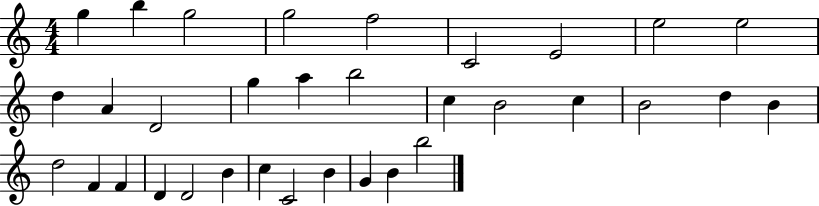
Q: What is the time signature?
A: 4/4